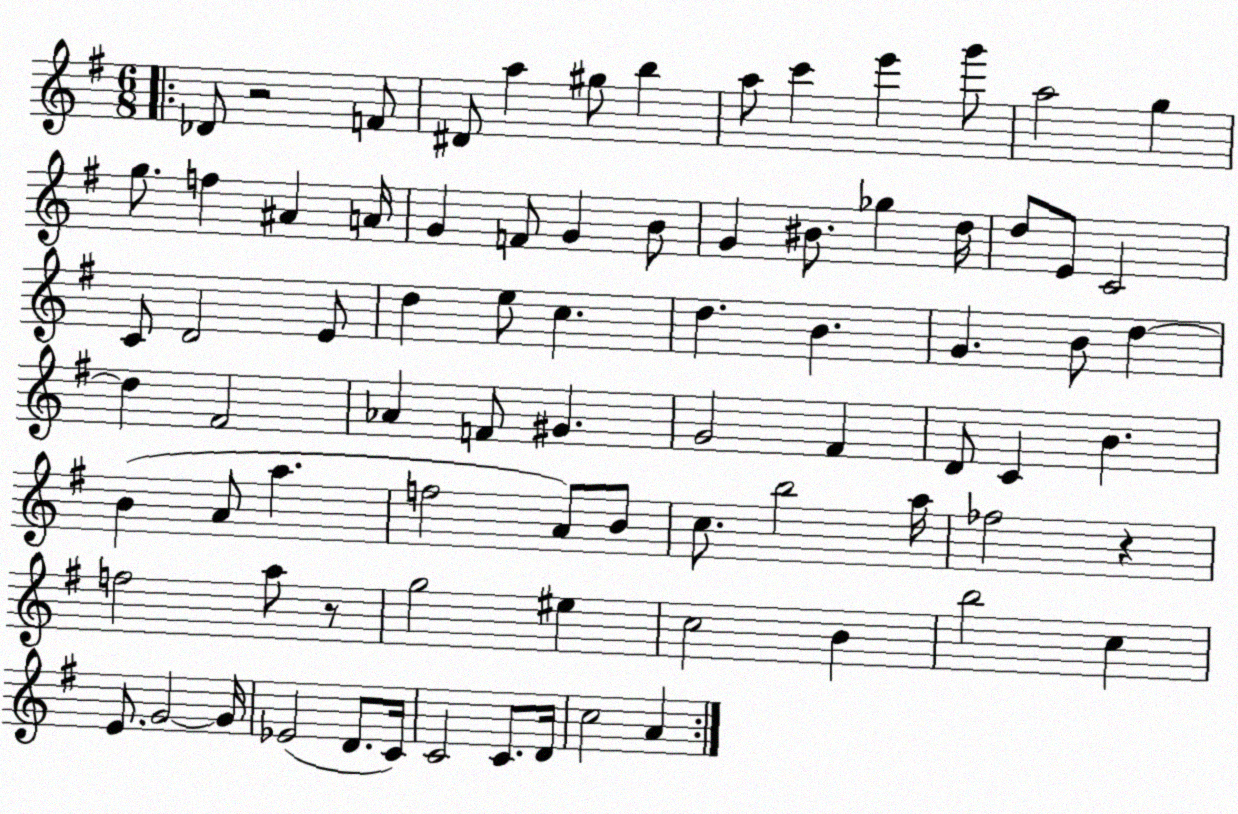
X:1
T:
M:6/8
L:1/8
K:G
|: _D z4 =F | ^D a2 ^g b2 | a c'2 e'2 g' | a4 g2 |
g3/2 =f2 ^A2 =A/2 | G2 =F G2 B | G2 ^B3/2 _g2 d/2 | d E C4 |
C D4 E | d2 e c3 | d3 B3 | G3 B d2- |
d2 F4 | _A2 =F ^G3 | G4 F2 | D C2 B3 |
(B2 A a3 | =f4 A) B | c3/2 b4 a/2 | _f4 z2 |
=f4 a z | g4 ^e2 | c4 B2 | b4 c2 |
E3/2 G4- G/2 | (_E4 D3/2 C/2) | C4 C3/2 D/2 | c4 A2 :|